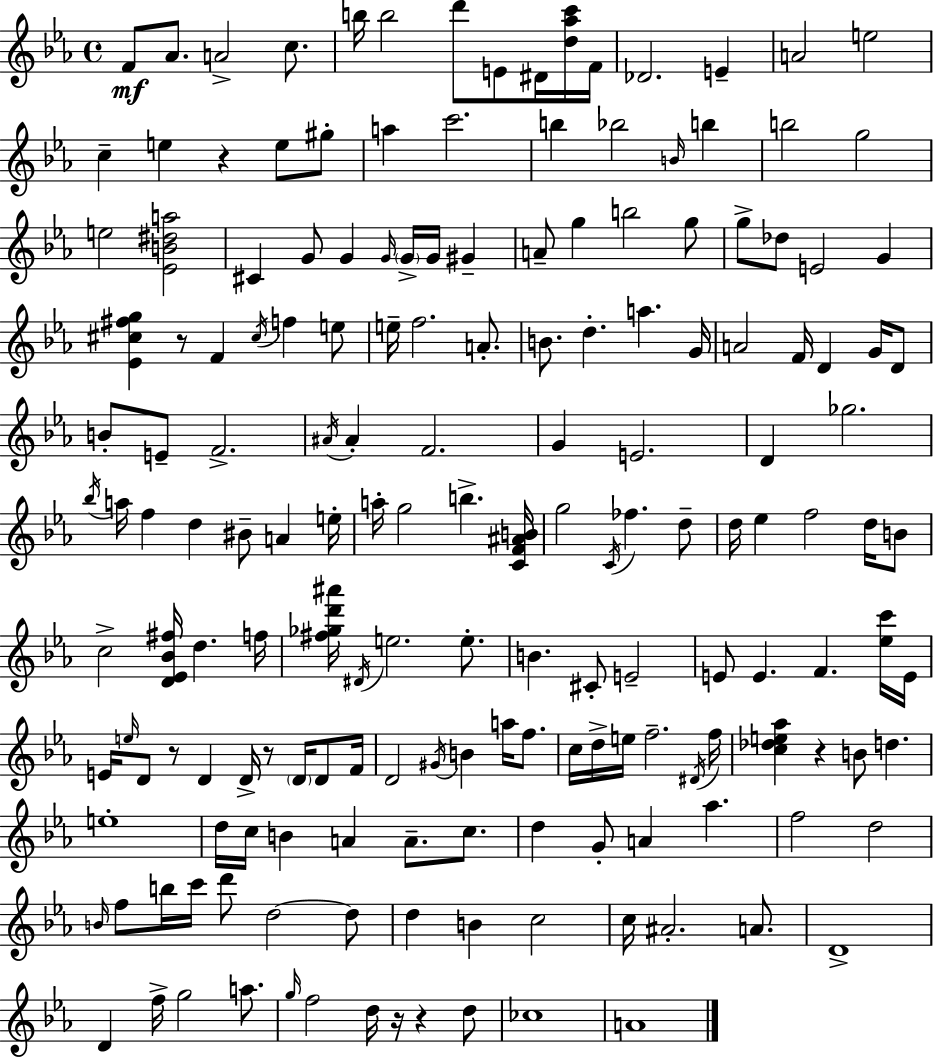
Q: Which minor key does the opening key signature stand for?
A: C minor